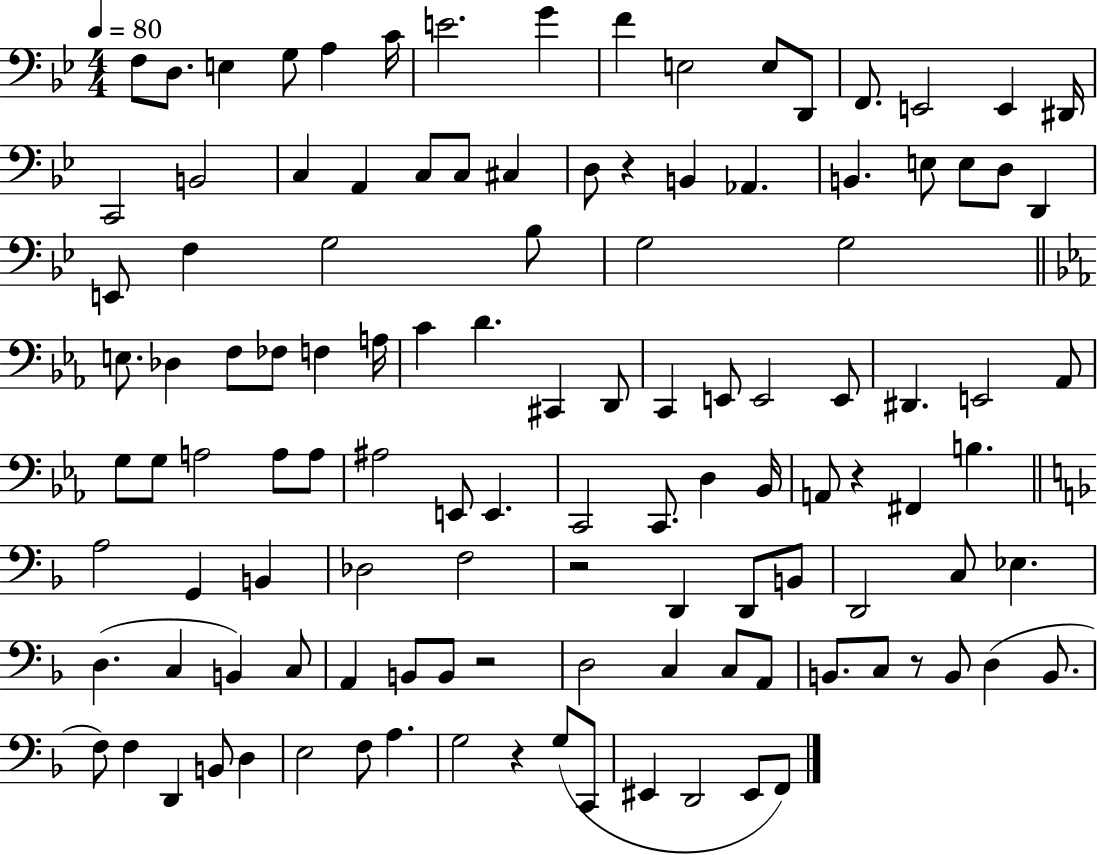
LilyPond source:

{
  \clef bass
  \numericTimeSignature
  \time 4/4
  \key bes \major
  \tempo 4 = 80
  f8 d8. e4 g8 a4 c'16 | e'2. g'4 | f'4 e2 e8 d,8 | f,8. e,2 e,4 dis,16 | \break c,2 b,2 | c4 a,4 c8 c8 cis4 | d8 r4 b,4 aes,4. | b,4. e8 e8 d8 d,4 | \break e,8 f4 g2 bes8 | g2 g2 | \bar "||" \break \key ees \major e8. des4 f8 fes8 f4 a16 | c'4 d'4. cis,4 d,8 | c,4 e,8 e,2 e,8 | dis,4. e,2 aes,8 | \break g8 g8 a2 a8 a8 | ais2 e,8 e,4. | c,2 c,8. d4 bes,16 | a,8 r4 fis,4 b4. | \break \bar "||" \break \key f \major a2 g,4 b,4 | des2 f2 | r2 d,4 d,8 b,8 | d,2 c8 ees4. | \break d4.( c4 b,4) c8 | a,4 b,8 b,8 r2 | d2 c4 c8 a,8 | b,8. c8 r8 b,8 d4( b,8. | \break f8) f4 d,4 b,8 d4 | e2 f8 a4. | g2 r4 g8( c,8 | eis,4 d,2 eis,8 f,8) | \break \bar "|."
}